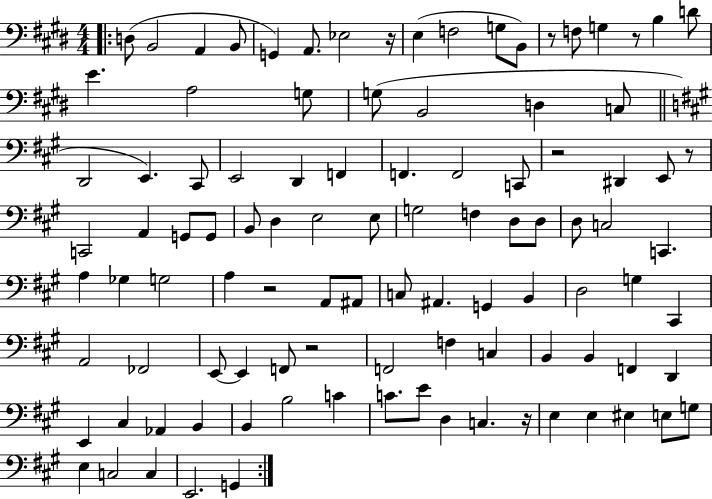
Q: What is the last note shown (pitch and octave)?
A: G2